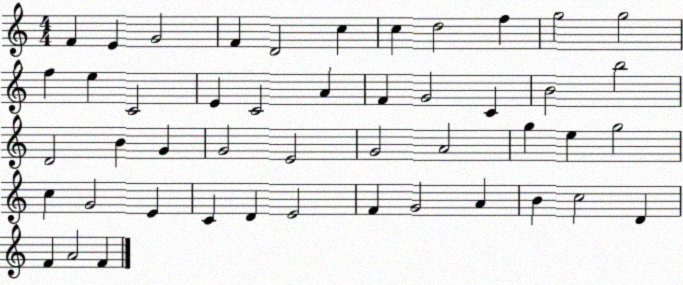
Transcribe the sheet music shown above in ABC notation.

X:1
T:
M:4/4
L:1/8
K:C
F2 E2 G4 | F2 D4 c2 | c2 d4 f2 | g4 g4 |
f2 e2 C4 | E2 C4 A2 | F2 G4 C2 | B4 b4 |
D4 B2 G2 | G4 E4 | G4 A4 | g2 e2 g4 |
c2 G4 E2 | C2 D2 E4 | F2 G4 A2 | B2 c4 D2 |
F2 A4 F2 |]